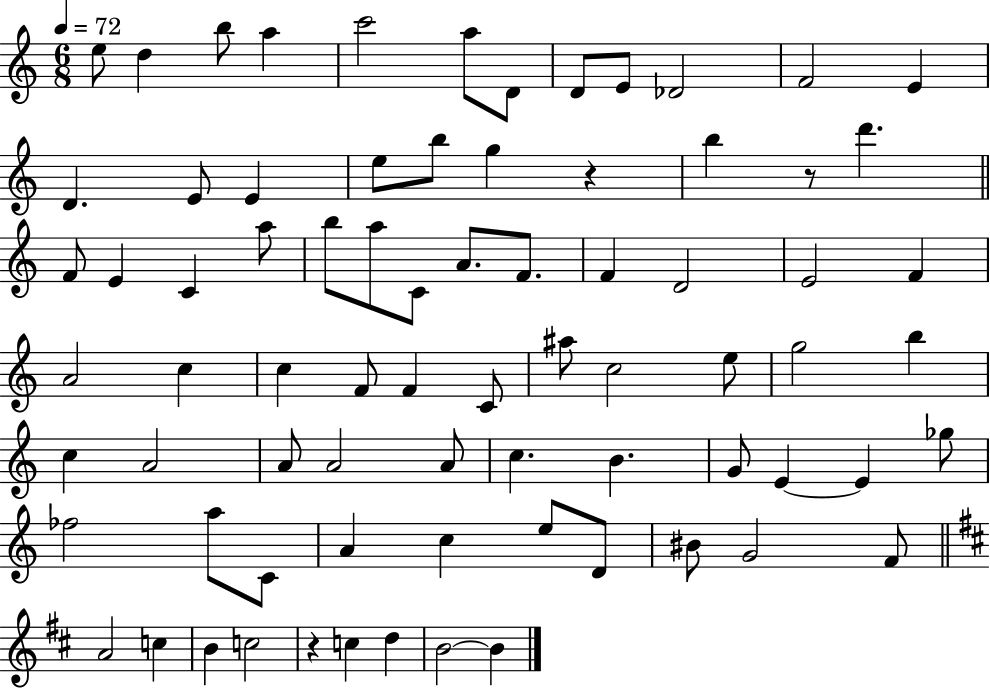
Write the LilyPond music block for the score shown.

{
  \clef treble
  \numericTimeSignature
  \time 6/8
  \key c \major
  \tempo 4 = 72
  e''8 d''4 b''8 a''4 | c'''2 a''8 d'8 | d'8 e'8 des'2 | f'2 e'4 | \break d'4. e'8 e'4 | e''8 b''8 g''4 r4 | b''4 r8 d'''4. | \bar "||" \break \key a \minor f'8 e'4 c'4 a''8 | b''8 a''8 c'8 a'8. f'8. | f'4 d'2 | e'2 f'4 | \break a'2 c''4 | c''4 f'8 f'4 c'8 | ais''8 c''2 e''8 | g''2 b''4 | \break c''4 a'2 | a'8 a'2 a'8 | c''4. b'4. | g'8 e'4~ e'4 ges''8 | \break fes''2 a''8 c'8 | a'4 c''4 e''8 d'8 | bis'8 g'2 f'8 | \bar "||" \break \key d \major a'2 c''4 | b'4 c''2 | r4 c''4 d''4 | b'2~ b'4 | \break \bar "|."
}